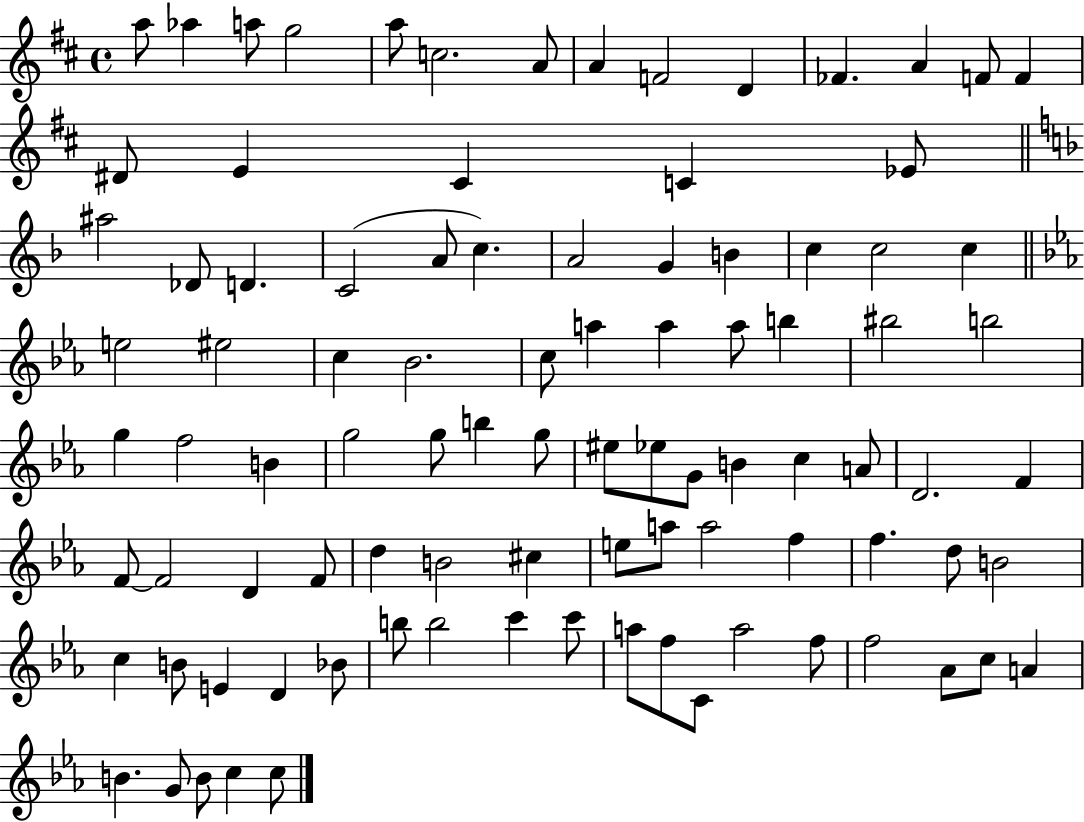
X:1
T:
M:C
L:1/8
K:D
a _a2 =a g4 | a =c6 A | A2 =F4 D2 | _F3 A2 =F =F2 |
^D E2 C2 =C2 _E ||
K:F
^a4 _D =D3 | (C4 A c3) | A4 G2 =B2 | c2 c4 c2 ||
K:Eb
=e4 ^e4 | c2 B6 | c =a2 =a2 =a =b2 | ^b4 =b4 |
g2 f4 =B2 | g4 g =b2 g | ^e _e G =B2 c2 =A | D6 F2 |
F- F4 D2 F | d2 =B4 ^c2 | =e =a =a4 f2 | f3 d =B4 |
c2 =B =E2 D2 _B | =b =b4 c'2 c' | =a f C =a4 f | f4 A c =A2 |
=B3 G =B c2 c |]